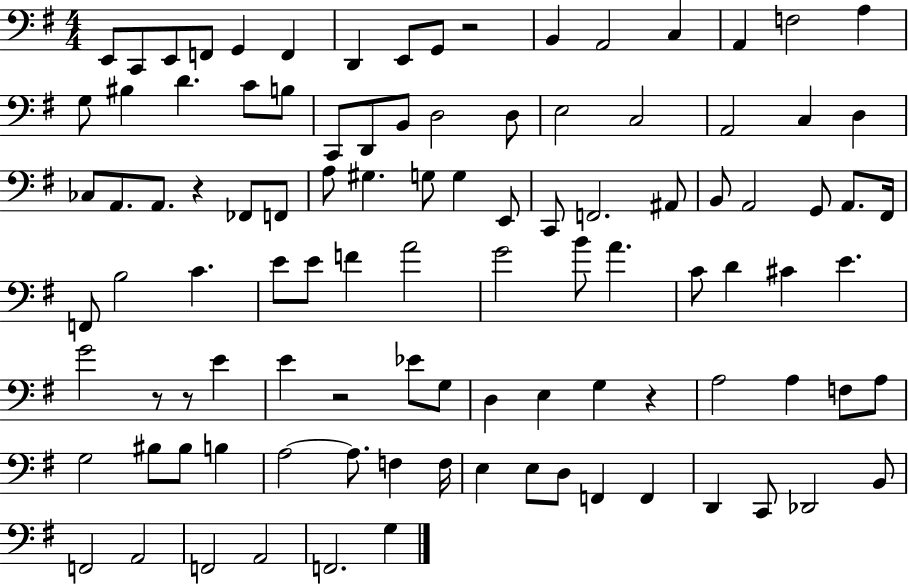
X:1
T:
M:4/4
L:1/8
K:G clef=bass
E,, C,, E,, =F,, G,,2 =F,,2 | D,,2 E,, G,, z4 | B,,2 A,,4 C,2 | A,,2 =F,4 A,2 |
G, ^B,2 D3 C =B, | C,, D,, B,, D,4 D, | E,4 C,4 | A,,4 C,2 D,2 |
_C, A,,3/2 A,,3/2 z2 _F,, =F,, | A, ^G,3 =G, =G,2 E,, | C,, =F,,6 ^A,, | B,, A,,4 G,, A,,3/2 F,,/2 |
=F,, B,4 C3 | E E =F2 A4 | G4 B A3 | C D2 ^C2 E3 |
G4 z z E2 | E2 z4 _E G, | D,2 E,2 G,2 z2 | A,4 A,2 =F, A, |
G,4 ^B, ^B, =B,2 | A,4- A,3/2 =F,2 =F,/2 | E,2 E, D, =F,,2 =F,,2 | D,,2 C,, _D,,4 B,, |
=F,,4 A,,4 | =F,,4 A,,4 | =F,,6 G,2 |]